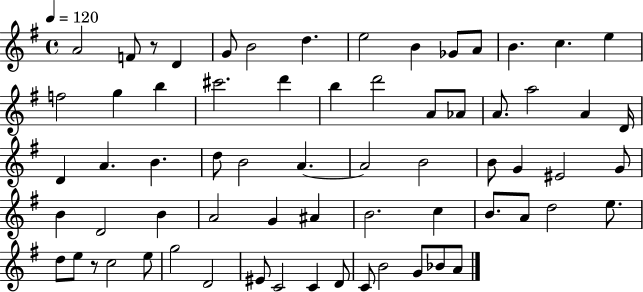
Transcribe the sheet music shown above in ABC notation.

X:1
T:
M:C
L:1/8
Q:1/4=120
K:G
A4 =F z D2 | G B4 d3 | e4 B2 _G A | B3 c3 e2 |
=f4 g2 b2 | ^c'6 d'2 | b2 d'4 A _A | A3/2 a4 A2 D/2 |
D2 A3 B3 | d B4 A3- | A4 B4 | B G2 ^E4 G |
B2 D4 B2 | A4 G2 ^A2 | B6 c2 | B3/2 A d4 e3/2 |
d e z c4 e | g4 D4 | ^E C4 C2 D | C B4 G _B A |]